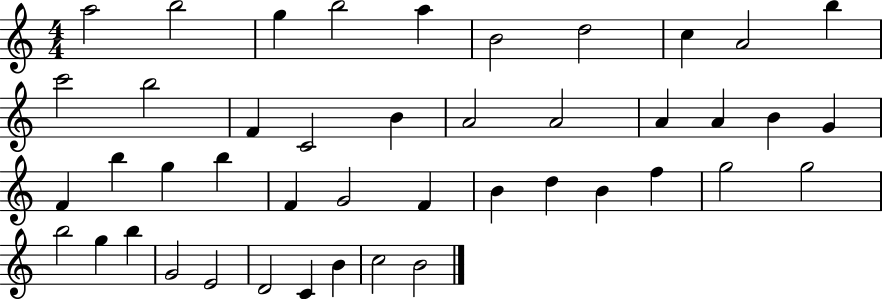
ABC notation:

X:1
T:
M:4/4
L:1/8
K:C
a4 b4 | g2 b4 a2 | B4 d4 | c2 A4 b2 |
c'4 b4 | F2 C4 B2 | A4 A4 | A2 A2 B2 G2 |
F2 b2 g2 b2 | F2 G4 F2 | B2 d2 B2 f2 | g4 g4 |
b4 g2 b2 | G4 E4 | D4 C2 B2 | c4 B4 |]